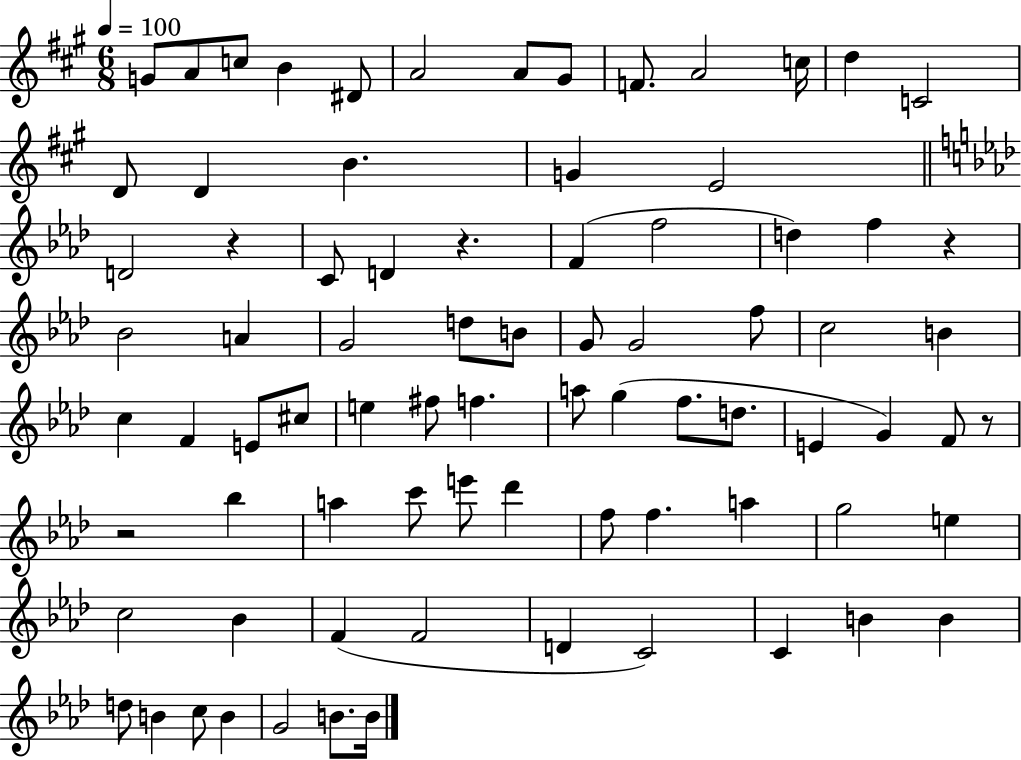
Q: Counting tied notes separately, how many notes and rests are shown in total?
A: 80